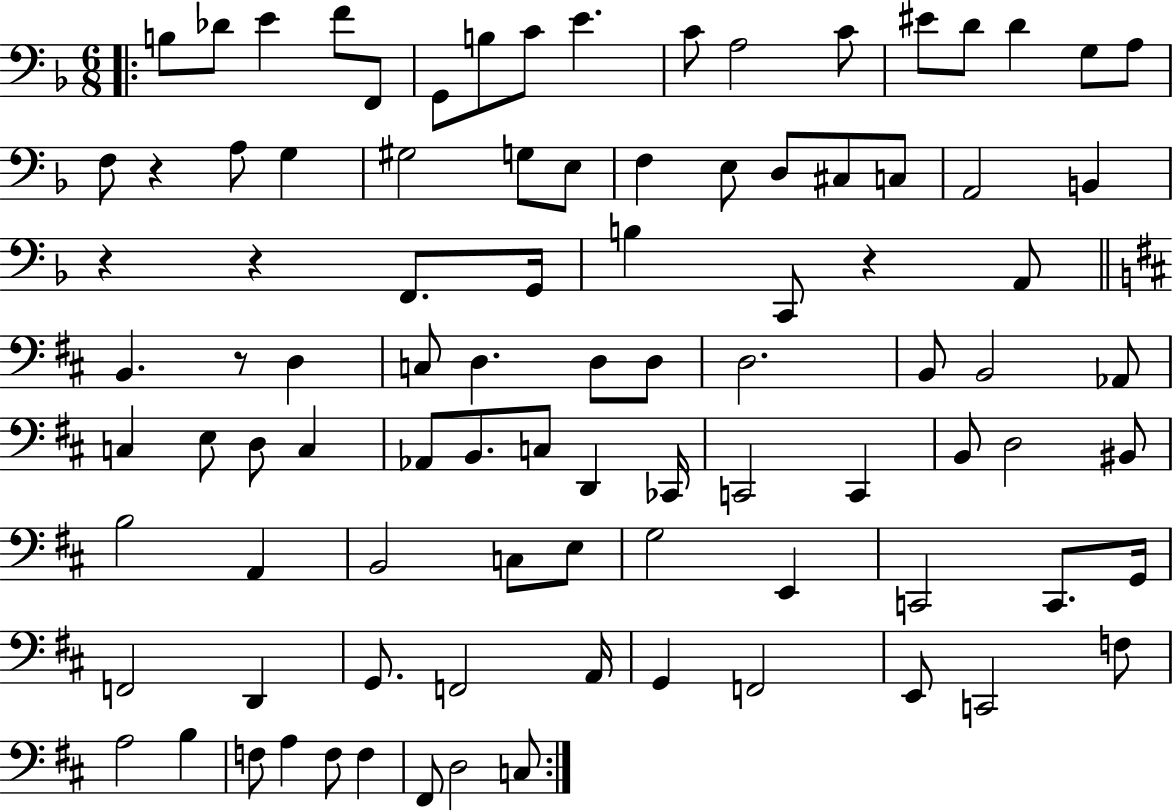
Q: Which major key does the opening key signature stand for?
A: F major